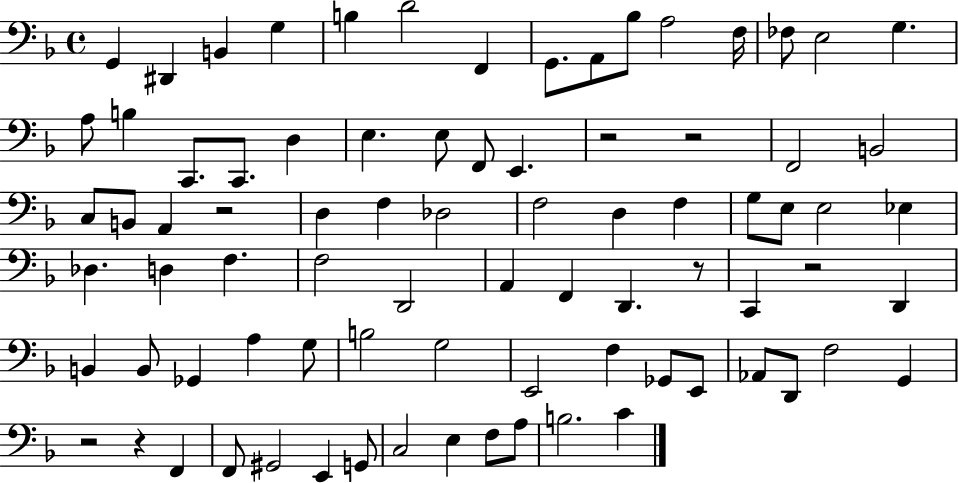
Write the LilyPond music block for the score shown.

{
  \clef bass
  \time 4/4
  \defaultTimeSignature
  \key f \major
  g,4 dis,4 b,4 g4 | b4 d'2 f,4 | g,8. a,8 bes8 a2 f16 | fes8 e2 g4. | \break a8 b4 c,8. c,8. d4 | e4. e8 f,8 e,4. | r2 r2 | f,2 b,2 | \break c8 b,8 a,4 r2 | d4 f4 des2 | f2 d4 f4 | g8 e8 e2 ees4 | \break des4. d4 f4. | f2 d,2 | a,4 f,4 d,4. r8 | c,4 r2 d,4 | \break b,4 b,8 ges,4 a4 g8 | b2 g2 | e,2 f4 ges,8 e,8 | aes,8 d,8 f2 g,4 | \break r2 r4 f,4 | f,8 gis,2 e,4 g,8 | c2 e4 f8 a8 | b2. c'4 | \break \bar "|."
}